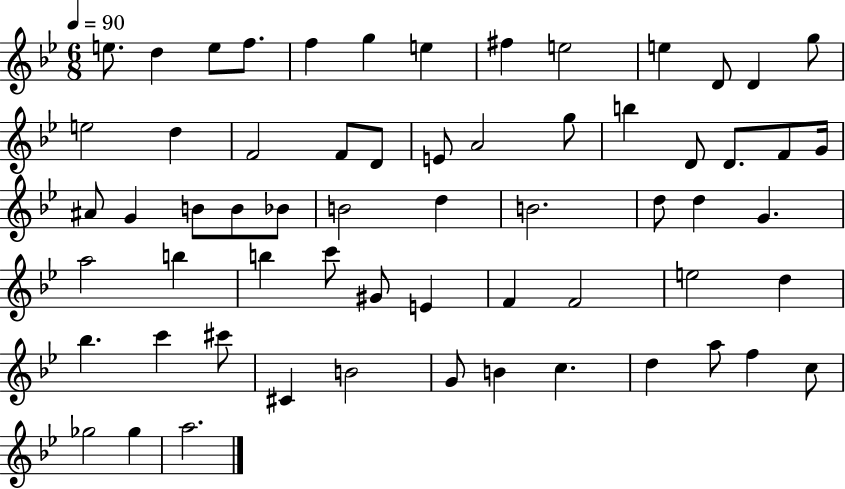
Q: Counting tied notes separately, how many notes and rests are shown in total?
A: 62